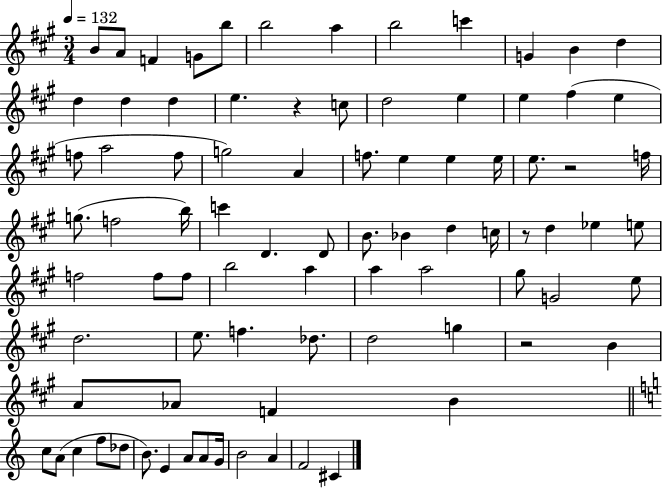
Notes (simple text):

B4/e A4/e F4/q G4/e B5/e B5/h A5/q B5/h C6/q G4/q B4/q D5/q D5/q D5/q D5/q E5/q. R/q C5/e D5/h E5/q E5/q F#5/q E5/q F5/e A5/h F5/e G5/h A4/q F5/e. E5/q E5/q E5/s E5/e. R/h F5/s G5/e. F5/h B5/s C6/q D4/q. D4/e B4/e. Bb4/q D5/q C5/s R/e D5/q Eb5/q E5/e F5/h F5/e F5/e B5/h A5/q A5/q A5/h G#5/e G4/h E5/e D5/h. E5/e. F5/q. Db5/e. D5/h G5/q R/h B4/q A4/e Ab4/e F4/q B4/q C5/e A4/e C5/q F5/e Db5/e B4/e. E4/q A4/e A4/e G4/s B4/h A4/q F4/h C#4/q